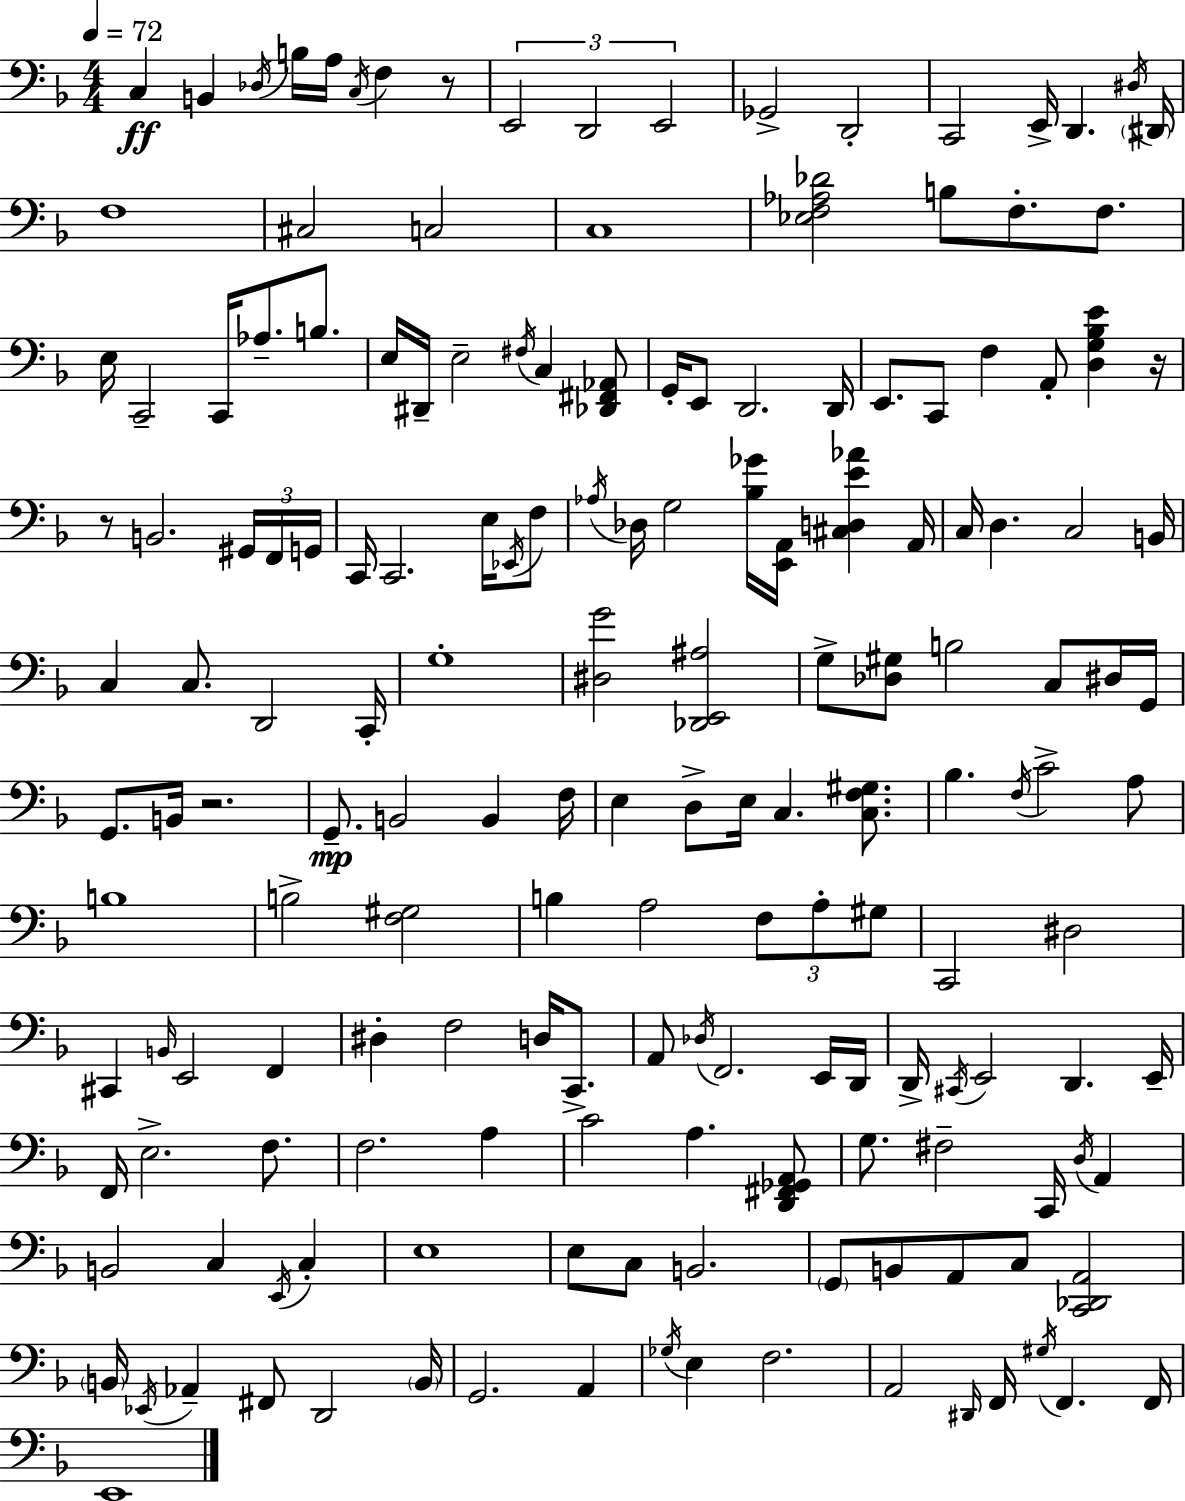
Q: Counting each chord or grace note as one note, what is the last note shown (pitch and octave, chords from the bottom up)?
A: E2